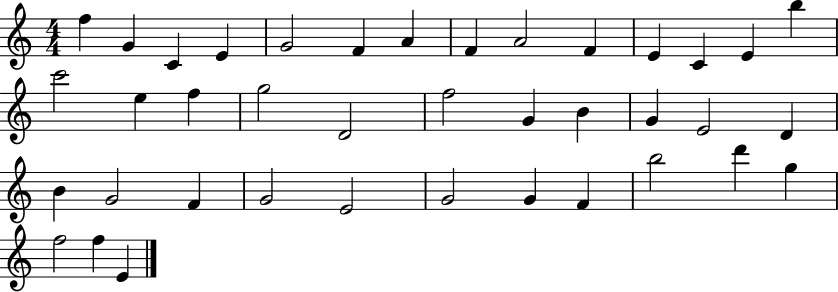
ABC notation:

X:1
T:
M:4/4
L:1/8
K:C
f2 G2 C2 E2 | G4 F2 A2 | F2 A4 F2 | E2 C2 E2 b2 |
c'4 e2 f2 | g4 D4 | f4 G2 B2 | G2 E4 D2 |
B2 G4 F2 | G4 E4 | G4 G2 F2 | b4 d'2 g2 |
f4 f2 E2 |]